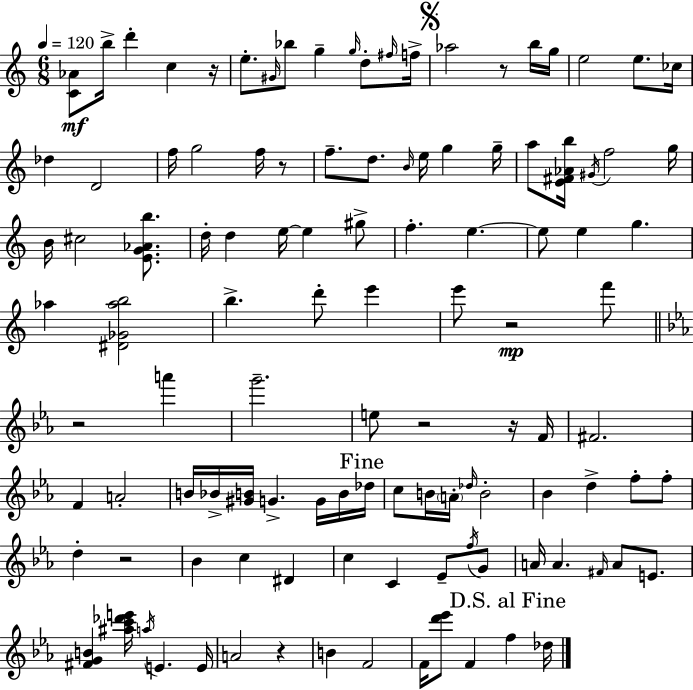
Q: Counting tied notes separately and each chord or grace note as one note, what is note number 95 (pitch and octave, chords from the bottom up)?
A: E4